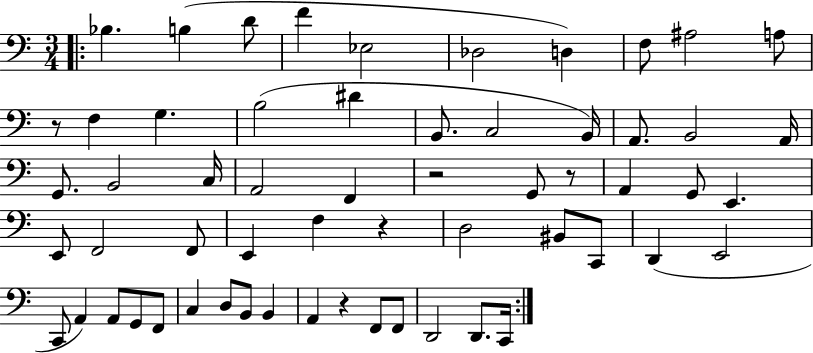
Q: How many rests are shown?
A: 5